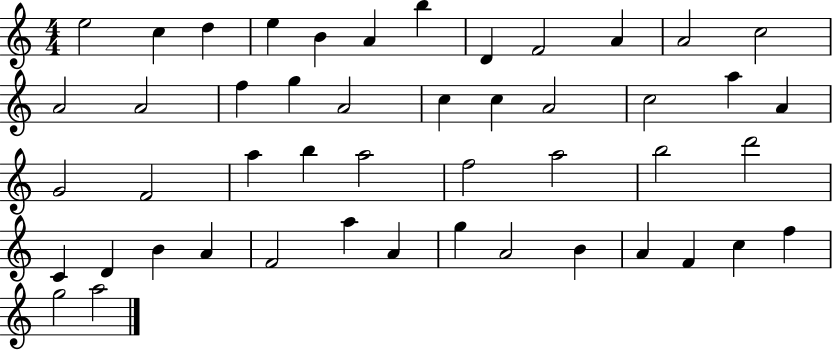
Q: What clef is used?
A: treble